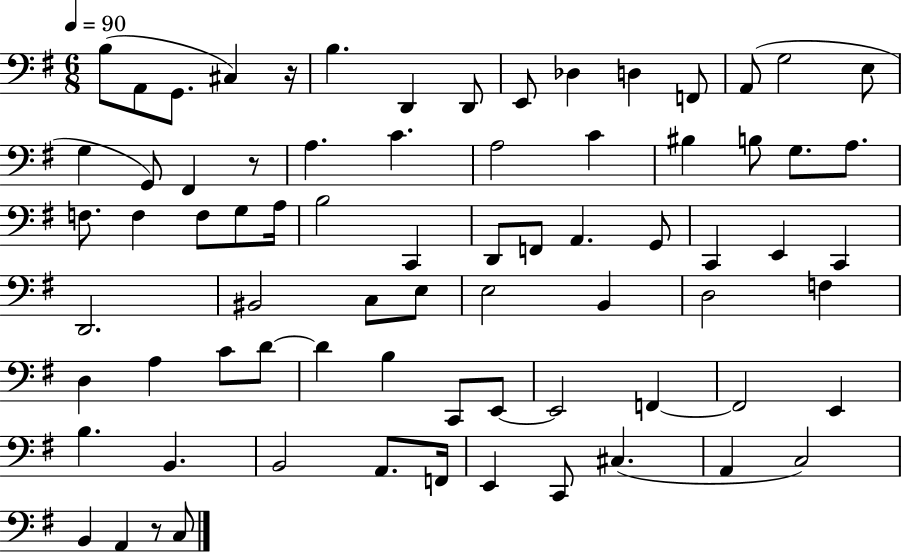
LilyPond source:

{
  \clef bass
  \numericTimeSignature
  \time 6/8
  \key g \major
  \tempo 4 = 90
  b8( a,8 g,8. cis4) r16 | b4. d,4 d,8 | e,8 des4 d4 f,8 | a,8( g2 e8 | \break g4 g,8) fis,4 r8 | a4. c'4. | a2 c'4 | bis4 b8 g8. a8. | \break f8. f4 f8 g8 a16 | b2 c,4 | d,8 f,8 a,4. g,8 | c,4 e,4 c,4 | \break d,2. | bis,2 c8 e8 | e2 b,4 | d2 f4 | \break d4 a4 c'8 d'8~ | d'4 b4 c,8 e,8~ | e,2 f,4~ | f,2 e,4 | \break b4. b,4. | b,2 a,8. f,16 | e,4 c,8 cis4.( | a,4 c2) | \break b,4 a,4 r8 c8 | \bar "|."
}